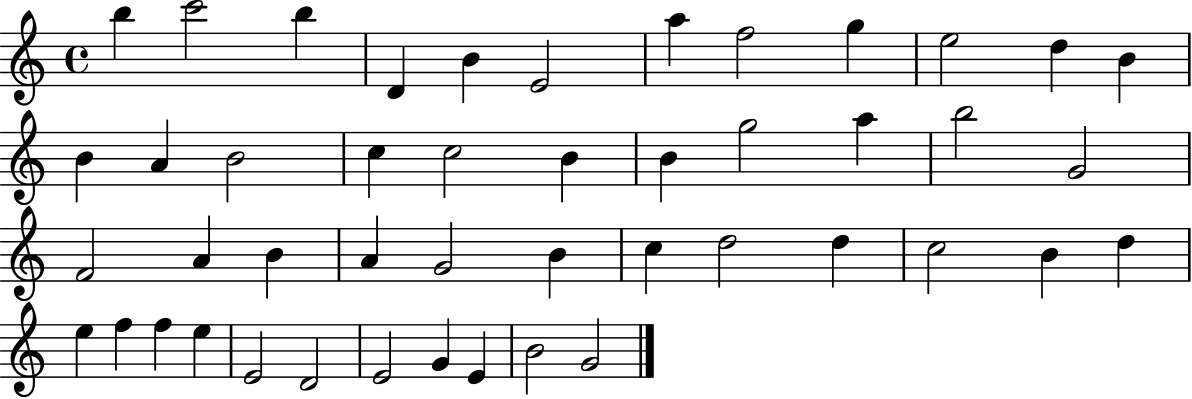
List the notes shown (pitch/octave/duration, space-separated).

B5/q C6/h B5/q D4/q B4/q E4/h A5/q F5/h G5/q E5/h D5/q B4/q B4/q A4/q B4/h C5/q C5/h B4/q B4/q G5/h A5/q B5/h G4/h F4/h A4/q B4/q A4/q G4/h B4/q C5/q D5/h D5/q C5/h B4/q D5/q E5/q F5/q F5/q E5/q E4/h D4/h E4/h G4/q E4/q B4/h G4/h